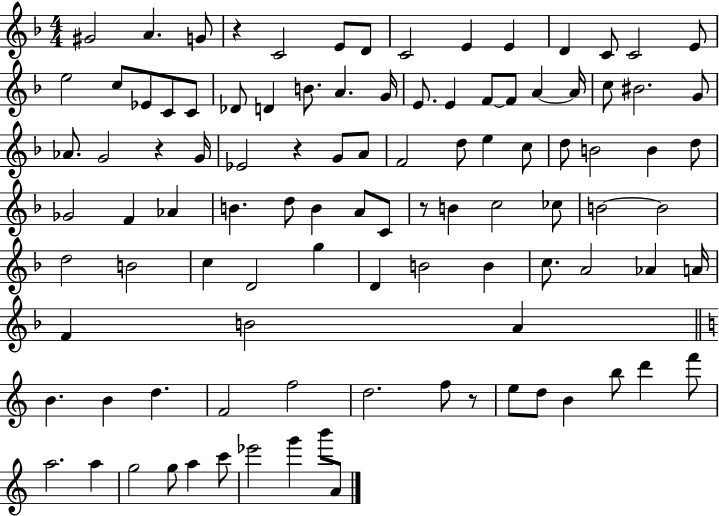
G#4/h A4/q. G4/e R/q C4/h E4/e D4/e C4/h E4/q E4/q D4/q C4/e C4/h E4/e E5/h C5/e Eb4/e C4/e C4/e Db4/e D4/q B4/e. A4/q. G4/s E4/e. E4/q F4/e F4/e A4/q A4/s C5/e B#4/h. G4/e Ab4/e. G4/h R/q G4/s Eb4/h R/q G4/e A4/e F4/h D5/e E5/q C5/e D5/e B4/h B4/q D5/e Gb4/h F4/q Ab4/q B4/q. D5/e B4/q A4/e C4/e R/e B4/q C5/h Cb5/e B4/h B4/h D5/h B4/h C5/q D4/h G5/q D4/q B4/h B4/q C5/e. A4/h Ab4/q A4/s F4/q B4/h A4/q B4/q. B4/q D5/q. F4/h F5/h D5/h. F5/e R/e E5/e D5/e B4/q B5/e D6/q F6/e A5/h. A5/q G5/h G5/e A5/q C6/e Eb6/h G6/q B6/e A4/e